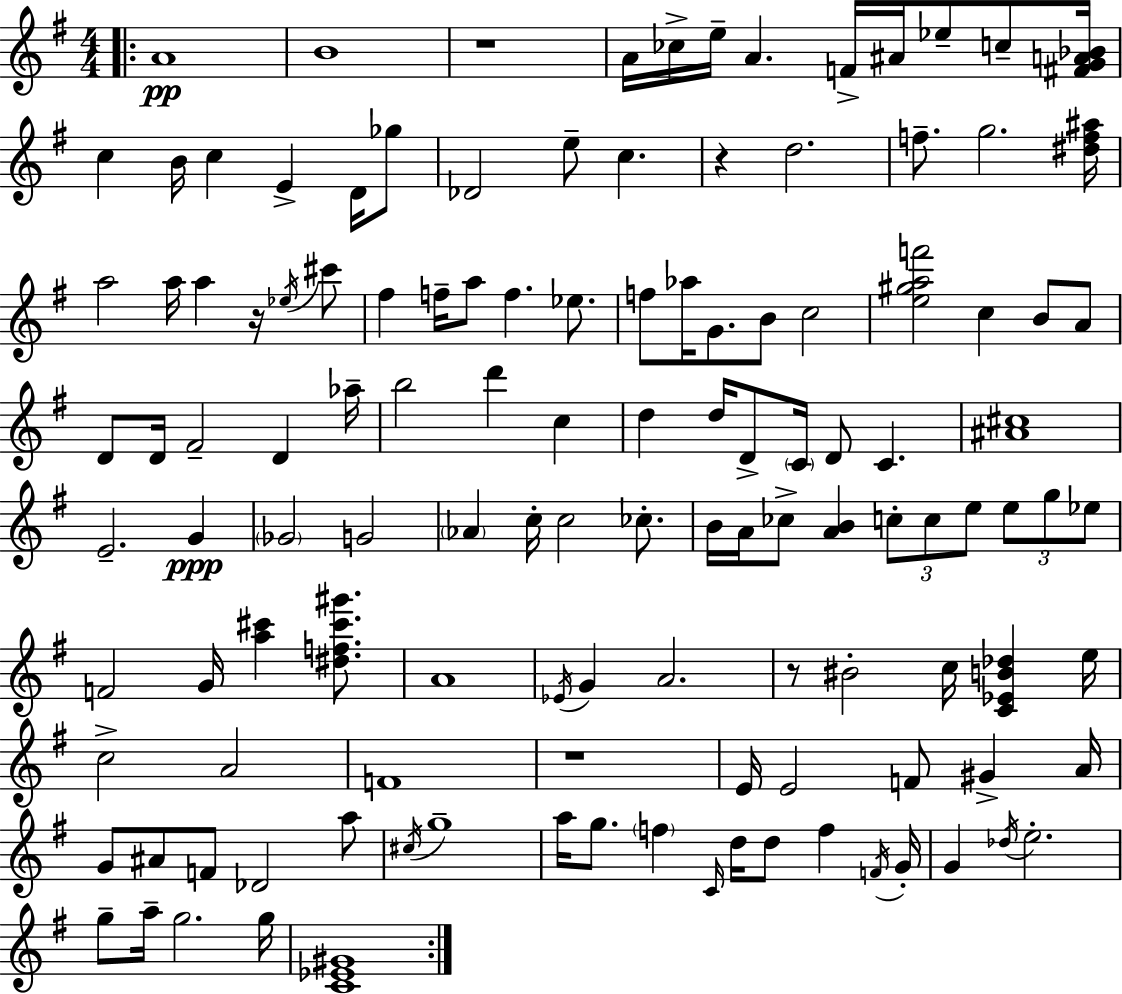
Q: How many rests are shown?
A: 5